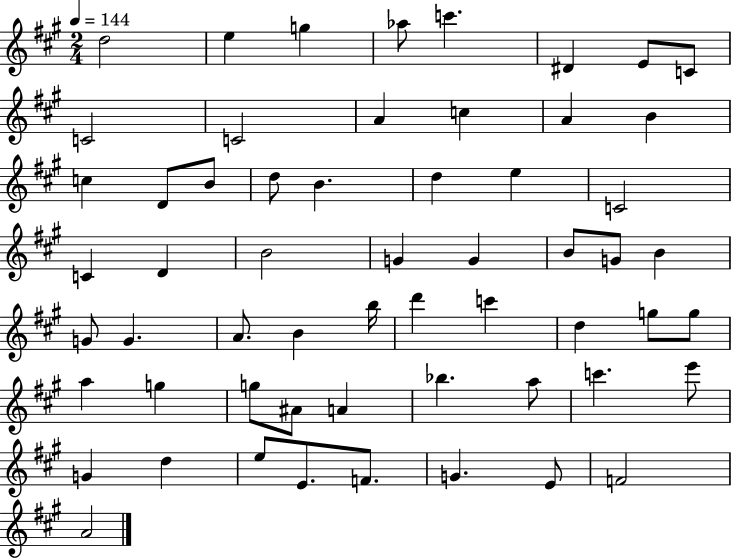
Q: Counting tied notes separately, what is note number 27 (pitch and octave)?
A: G4